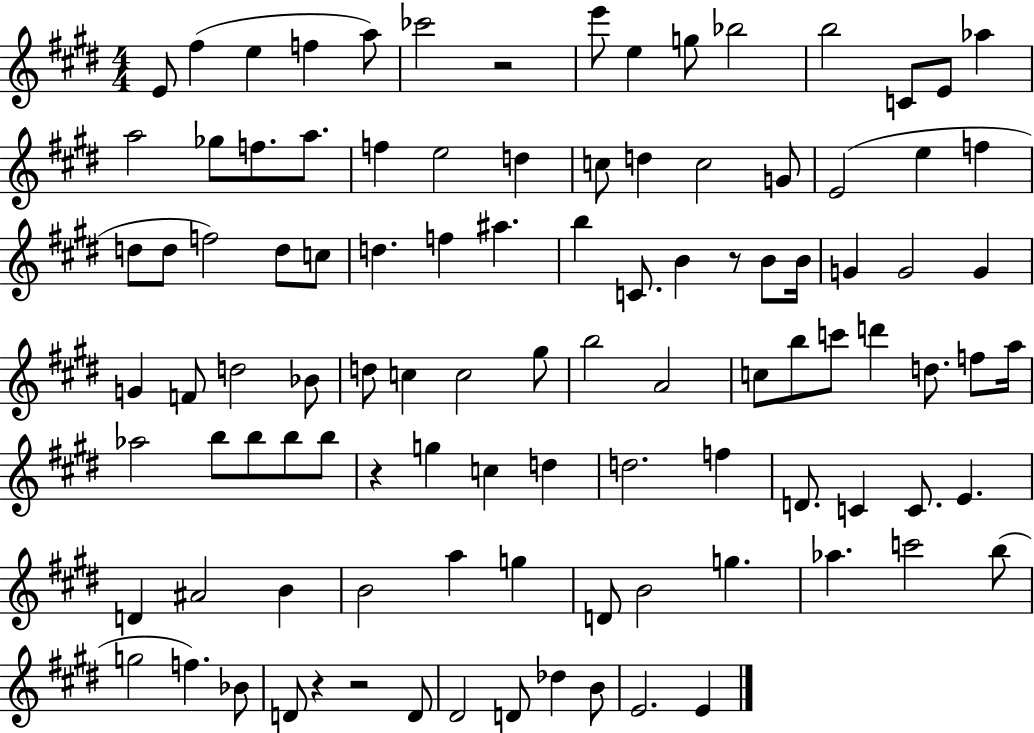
{
  \clef treble
  \numericTimeSignature
  \time 4/4
  \key e \major
  e'8 fis''4( e''4 f''4 a''8) | ces'''2 r2 | e'''8 e''4 g''8 bes''2 | b''2 c'8 e'8 aes''4 | \break a''2 ges''8 f''8. a''8. | f''4 e''2 d''4 | c''8 d''4 c''2 g'8 | e'2( e''4 f''4 | \break d''8 d''8 f''2) d''8 c''8 | d''4. f''4 ais''4. | b''4 c'8. b'4 r8 b'8 b'16 | g'4 g'2 g'4 | \break g'4 f'8 d''2 bes'8 | d''8 c''4 c''2 gis''8 | b''2 a'2 | c''8 b''8 c'''8 d'''4 d''8. f''8 a''16 | \break aes''2 b''8 b''8 b''8 b''8 | r4 g''4 c''4 d''4 | d''2. f''4 | d'8. c'4 c'8. e'4. | \break d'4 ais'2 b'4 | b'2 a''4 g''4 | d'8 b'2 g''4. | aes''4. c'''2 b''8( | \break g''2 f''4.) bes'8 | d'8 r4 r2 d'8 | dis'2 d'8 des''4 b'8 | e'2. e'4 | \break \bar "|."
}